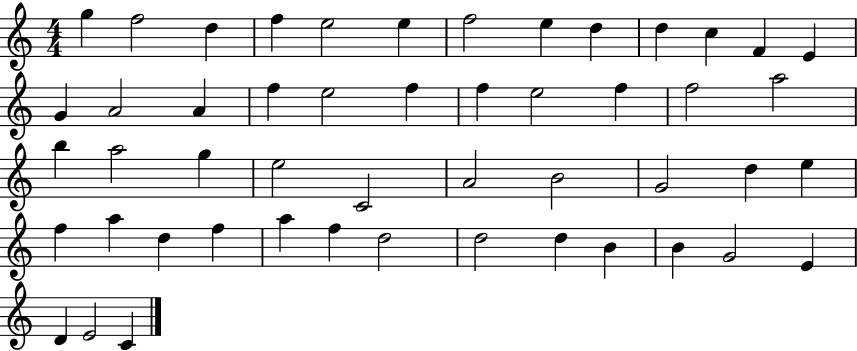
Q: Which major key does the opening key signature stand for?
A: C major